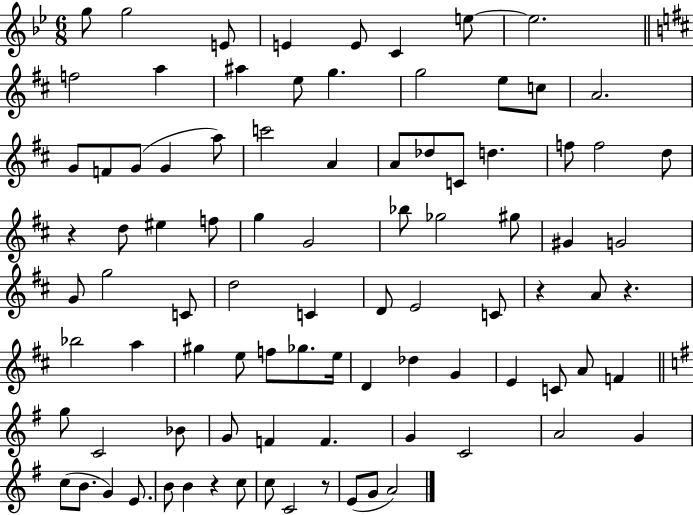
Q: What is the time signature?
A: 6/8